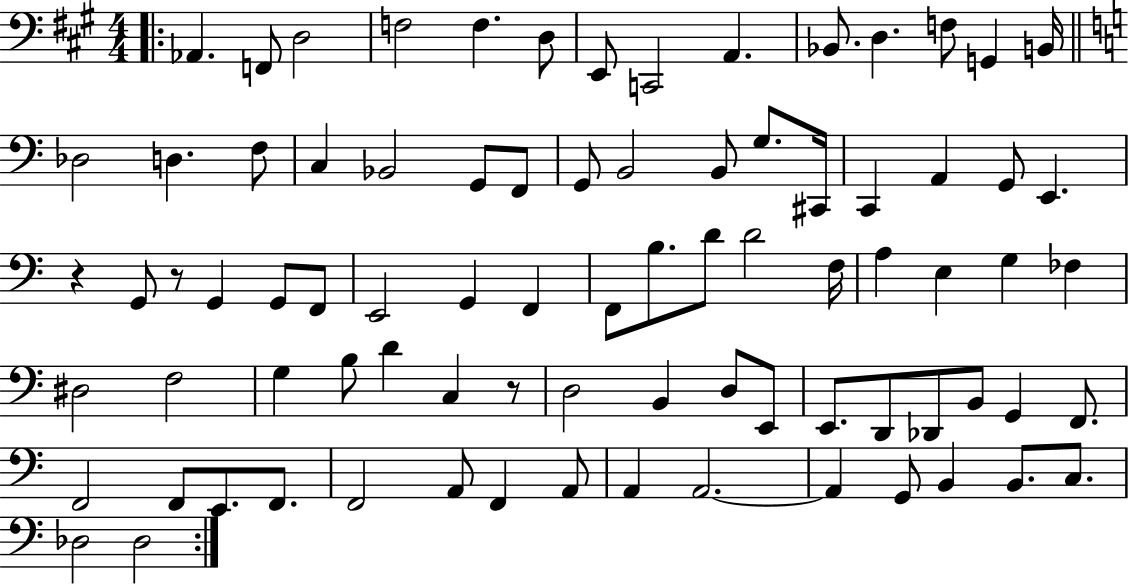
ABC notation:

X:1
T:
M:4/4
L:1/8
K:A clef=bass
|: _A,,3 =F,, D,4 | =F,4 =F,3 D, | E,, =C,,4 A,,3 | _B,,3/2 D,3 =F, =G,,2 =B,,/2 ||
K:C clef=bass
_D,4 =D,3 F, | C,2 _B,,4 G,, F,, | G,, B,,4 B,, G,3/2 ^C,,/2 | C,,2 A,,2 G,, E,,3 |
z2 G,, z G,,2 G,, F,, | E,,4 G,,2 F,,2 | F,, B,3/2 D D4 F,/2 | A,2 E,2 G,2 _F,2 |
^D,4 F,4 | G,2 B, D2 C,2 z | D,4 B,,2 D, E,, | E,,3/2 D,, _D,, B,, G,,2 F,,3/2 |
F,,4 F,, E,,3/2 F,,3/2 | F,,4 A,, F,,2 A,, | A,,2 A,,6- | A,,2 G,, B,,2 B,,3/2 C,3/2 |
_D,4 _D,4 :|